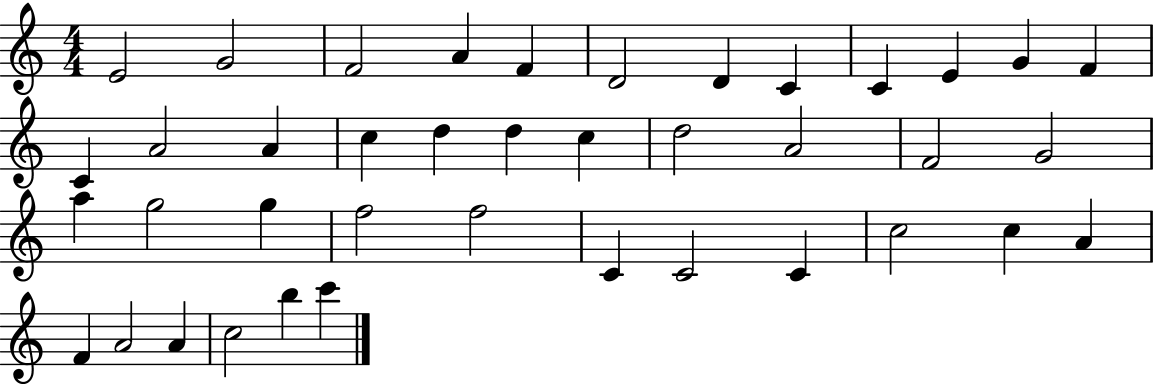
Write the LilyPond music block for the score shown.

{
  \clef treble
  \numericTimeSignature
  \time 4/4
  \key c \major
  e'2 g'2 | f'2 a'4 f'4 | d'2 d'4 c'4 | c'4 e'4 g'4 f'4 | \break c'4 a'2 a'4 | c''4 d''4 d''4 c''4 | d''2 a'2 | f'2 g'2 | \break a''4 g''2 g''4 | f''2 f''2 | c'4 c'2 c'4 | c''2 c''4 a'4 | \break f'4 a'2 a'4 | c''2 b''4 c'''4 | \bar "|."
}